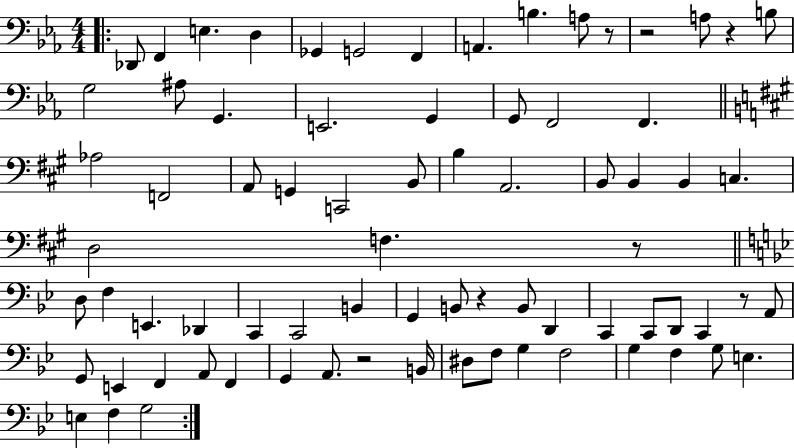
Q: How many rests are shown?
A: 7